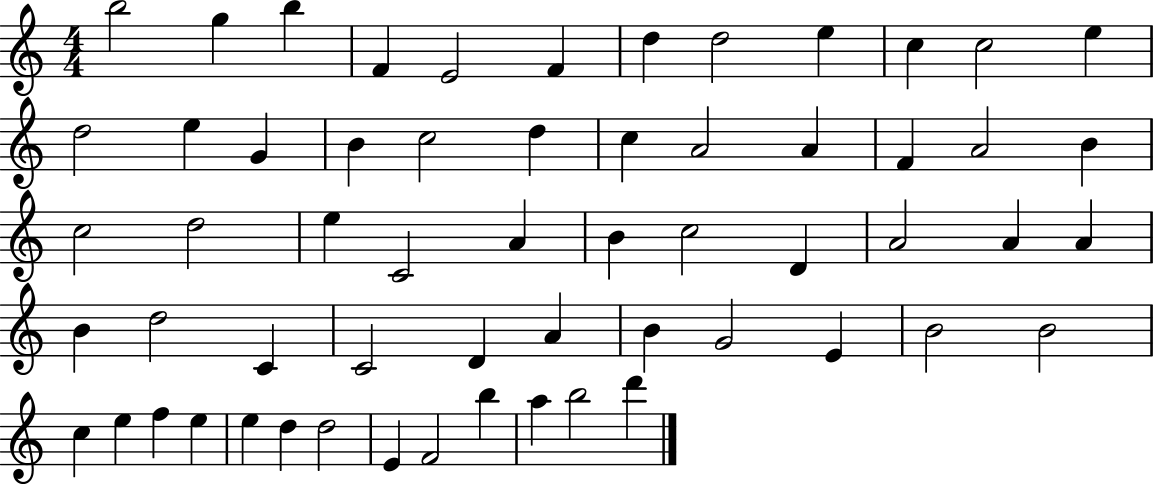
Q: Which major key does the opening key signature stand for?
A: C major